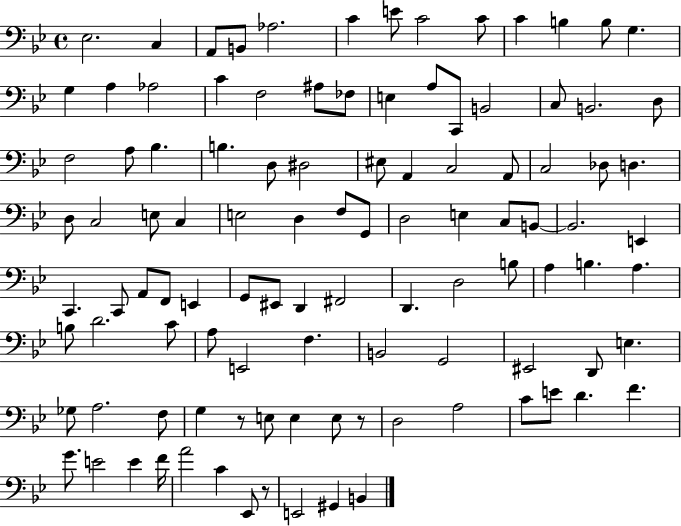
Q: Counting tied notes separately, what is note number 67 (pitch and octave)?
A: A3